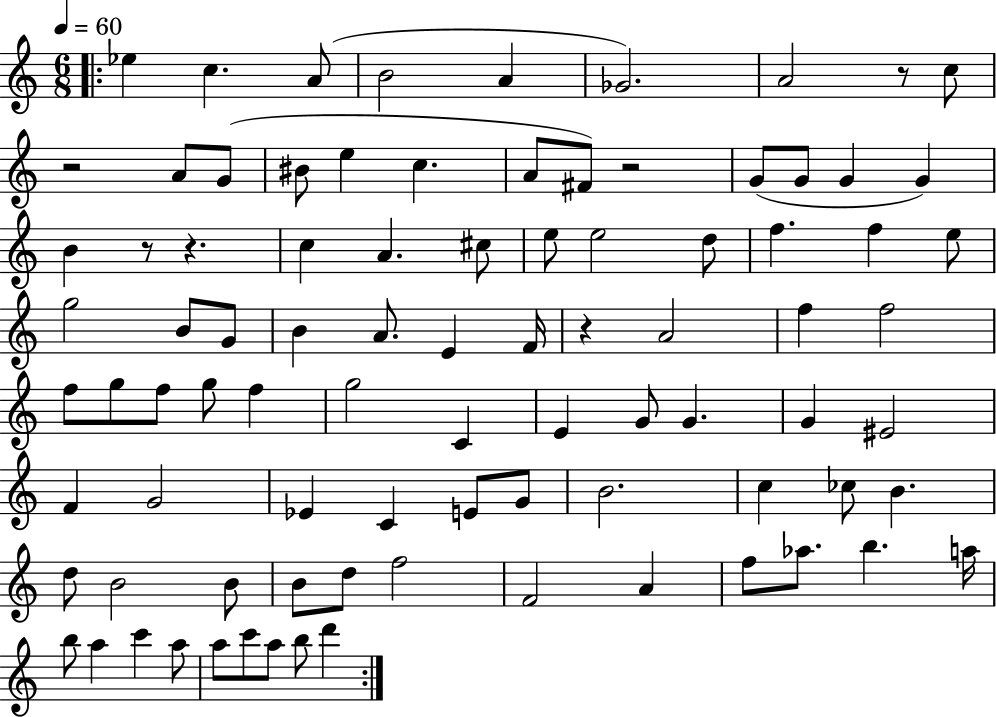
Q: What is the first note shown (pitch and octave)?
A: Eb5